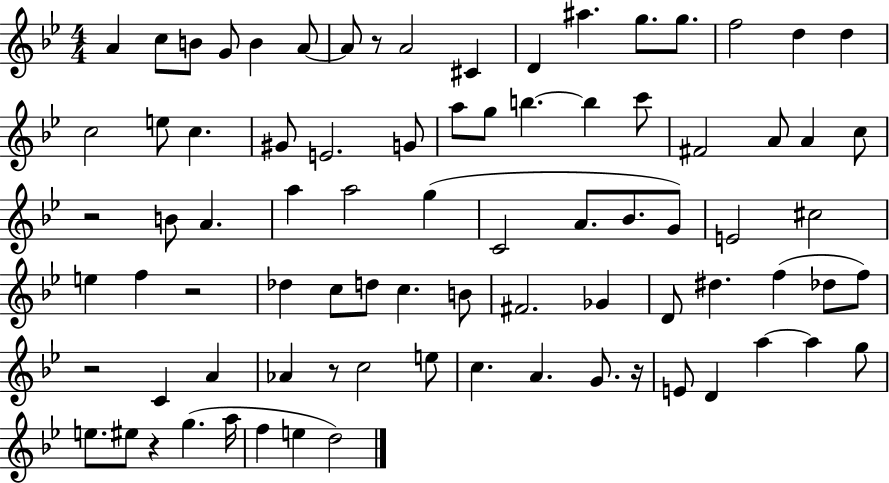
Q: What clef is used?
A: treble